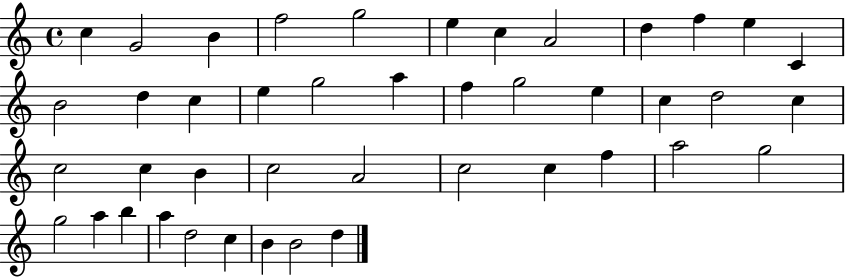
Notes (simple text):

C5/q G4/h B4/q F5/h G5/h E5/q C5/q A4/h D5/q F5/q E5/q C4/q B4/h D5/q C5/q E5/q G5/h A5/q F5/q G5/h E5/q C5/q D5/h C5/q C5/h C5/q B4/q C5/h A4/h C5/h C5/q F5/q A5/h G5/h G5/h A5/q B5/q A5/q D5/h C5/q B4/q B4/h D5/q